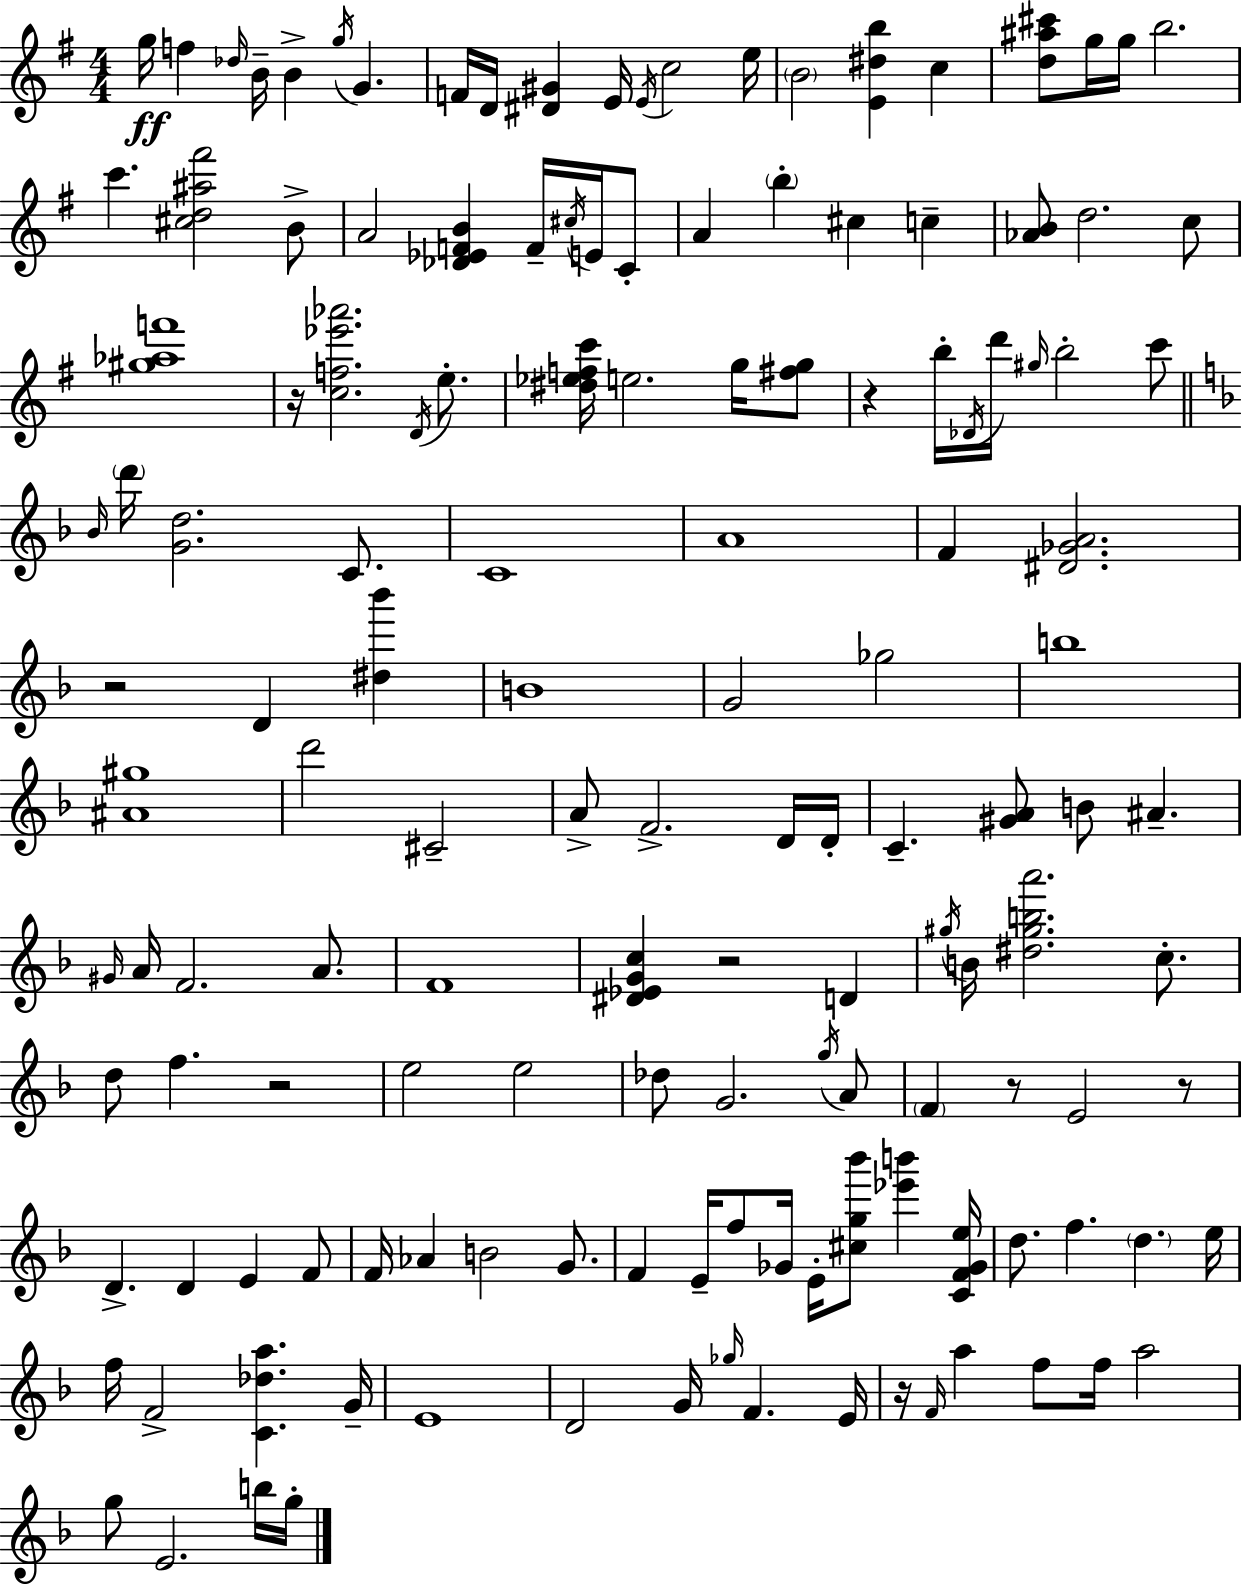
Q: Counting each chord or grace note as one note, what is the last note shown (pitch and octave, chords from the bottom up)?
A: G5